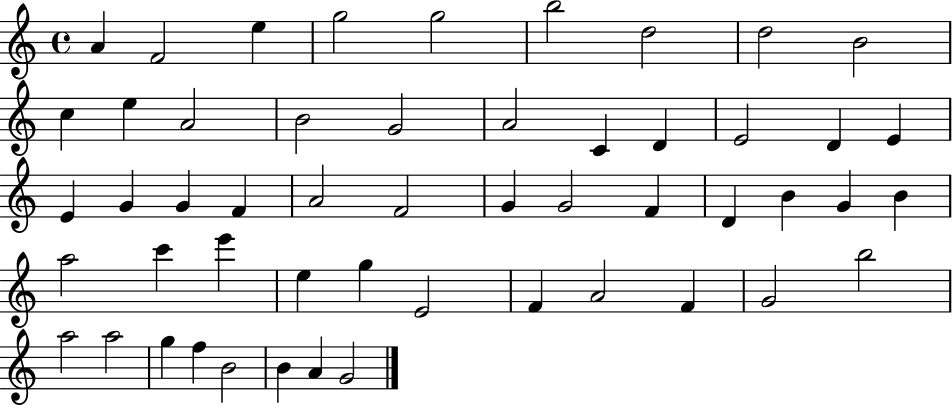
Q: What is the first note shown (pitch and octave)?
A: A4